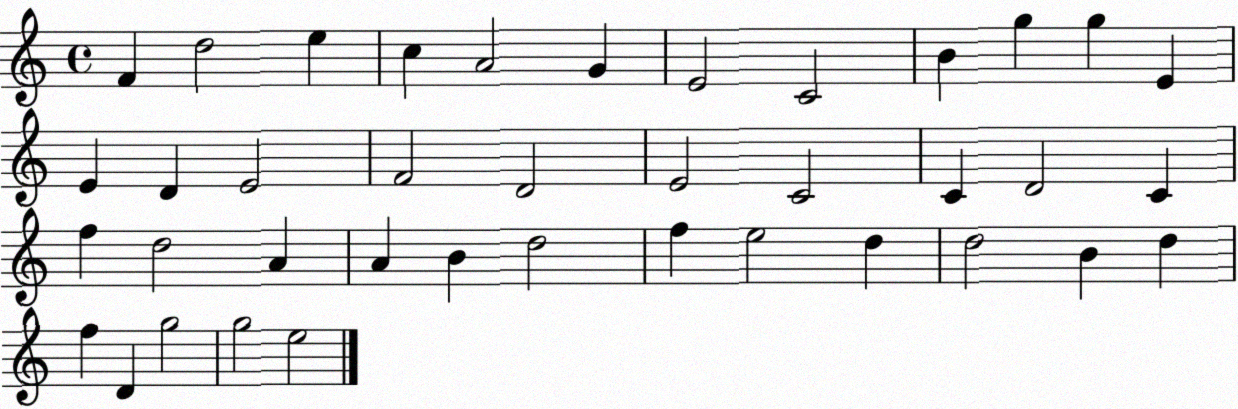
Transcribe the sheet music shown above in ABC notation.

X:1
T:
M:C
L:1/8
K:C
F2 d4 e2 | c2 A4 G2 | E4 C4 | B2 g2 g2 E2 |
E2 D2 E4 | F4 D4 | E4 C4 | C2 D4 C2 |
f2 d4 A2 | A2 B2 d4 | f2 e4 d2 | d4 B2 d2 |
f2 D2 g4 | g4 e4 |]